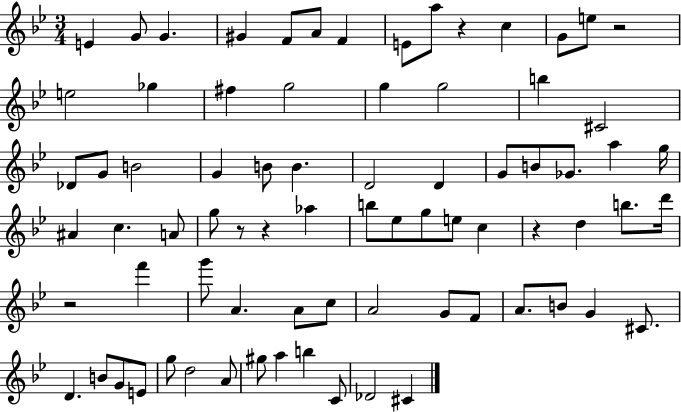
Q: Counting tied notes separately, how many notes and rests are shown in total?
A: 77